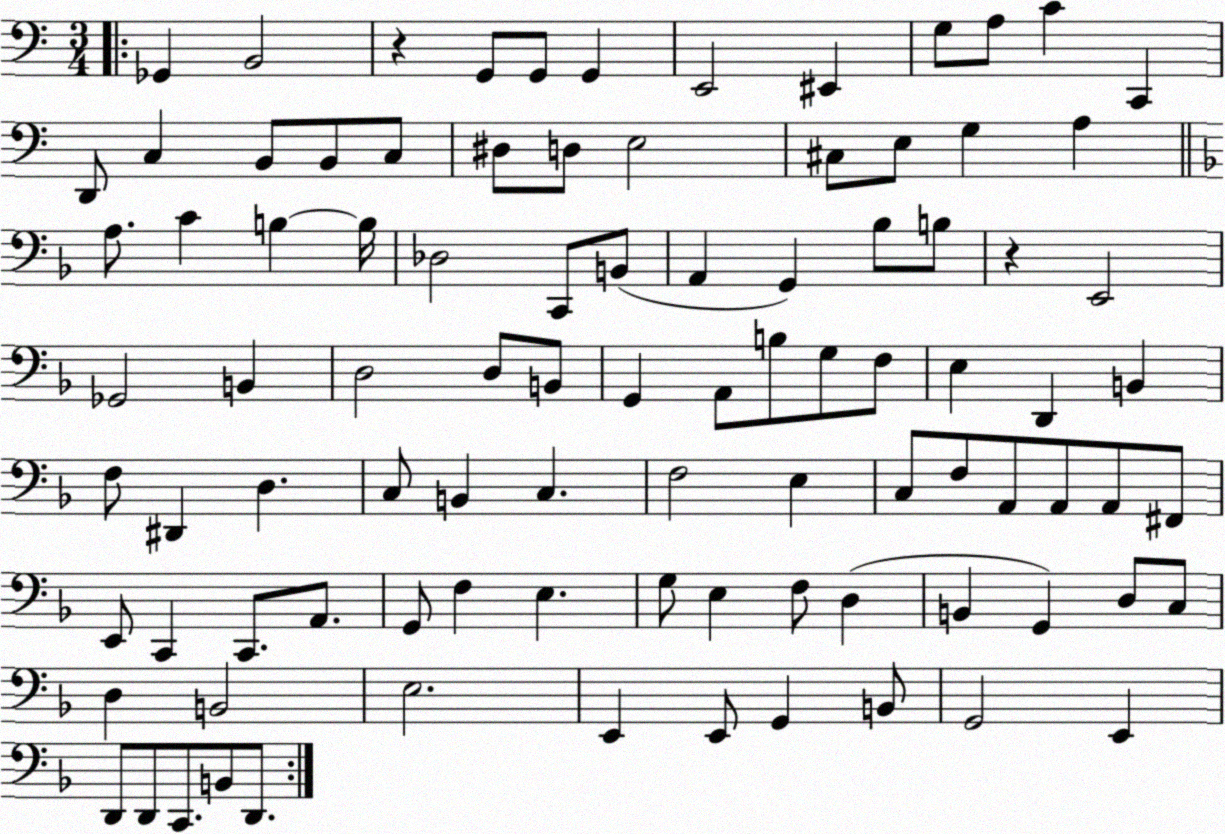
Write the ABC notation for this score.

X:1
T:
M:3/4
L:1/8
K:C clef=bass
|: _G,,2 B,,4 | z2 G,, G,, G,,2 | E,,4 ^E,,2 | G, A, C2 C,,2 |
D,, C,2 B,, B,, C, | ^D, =D, E,4 | ^C, E, G,2 A,2 ||
K:Dm clef=bass
A,3/2 C2 =B,2- =B,/2 | _D,4 C,, (=B,, | A,,2 G,,2) B, =B, | z2 E,,4 |
_G,,4 =B,,2 | D,4 D, =B,, | G,,2 A,, =B, G, F, | E,2 D,,2 =B,,2 |
F, ^D,,2 =D,3 | C, =B,,2 C,3 | F,4 E,2 | C, F, A,, A,, A,, ^F,, |
E,, C,,2 C,,3/2 A,,3/2 | G,, F,2 E,3 | G, E,2 F, (D,2 | =B,,2 G,,2) D, C, |
D,2 =B,,4 | E,6 | E,,2 E,, G,,2 =B,, | G,,4 E,,2 |
D,, D,, C,,3/2 =B,, D,,3/2 :|